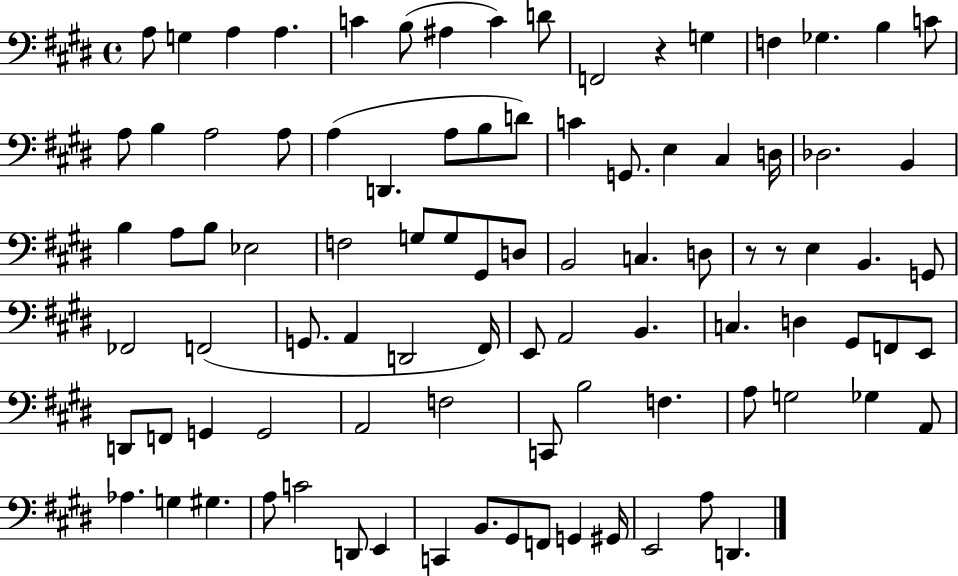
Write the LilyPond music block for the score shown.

{
  \clef bass
  \time 4/4
  \defaultTimeSignature
  \key e \major
  a8 g4 a4 a4. | c'4 b8( ais4 c'4) d'8 | f,2 r4 g4 | f4 ges4. b4 c'8 | \break a8 b4 a2 a8 | a4( d,4. a8 b8 d'8) | c'4 g,8. e4 cis4 d16 | des2. b,4 | \break b4 a8 b8 ees2 | f2 g8 g8 gis,8 d8 | b,2 c4. d8 | r8 r8 e4 b,4. g,8 | \break fes,2 f,2( | g,8. a,4 d,2 fis,16) | e,8 a,2 b,4. | c4. d4 gis,8 f,8 e,8 | \break d,8 f,8 g,4 g,2 | a,2 f2 | c,8 b2 f4. | a8 g2 ges4 a,8 | \break aes4. g4 gis4. | a8 c'2 d,8 e,4 | c,4 b,8. gis,8 f,8 g,4 gis,16 | e,2 a8 d,4. | \break \bar "|."
}